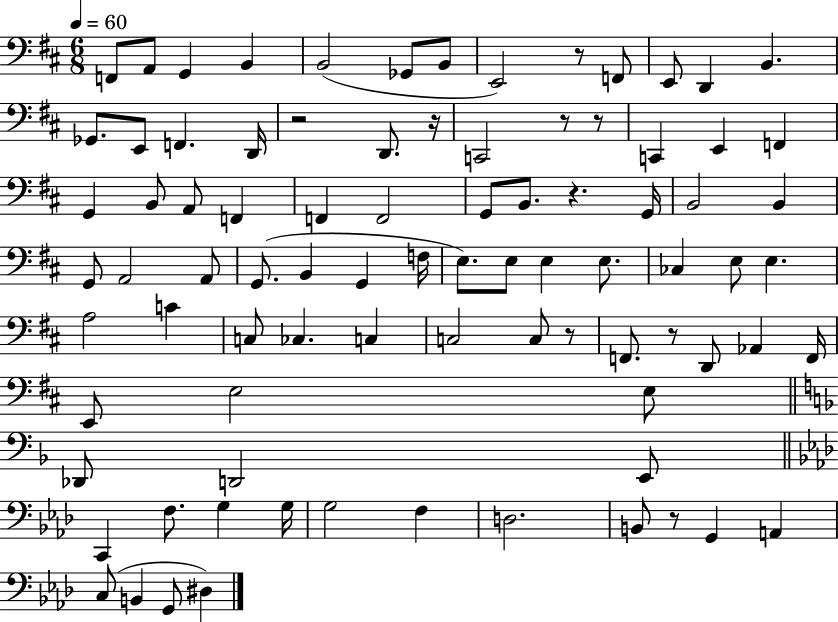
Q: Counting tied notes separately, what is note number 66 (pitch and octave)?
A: G3